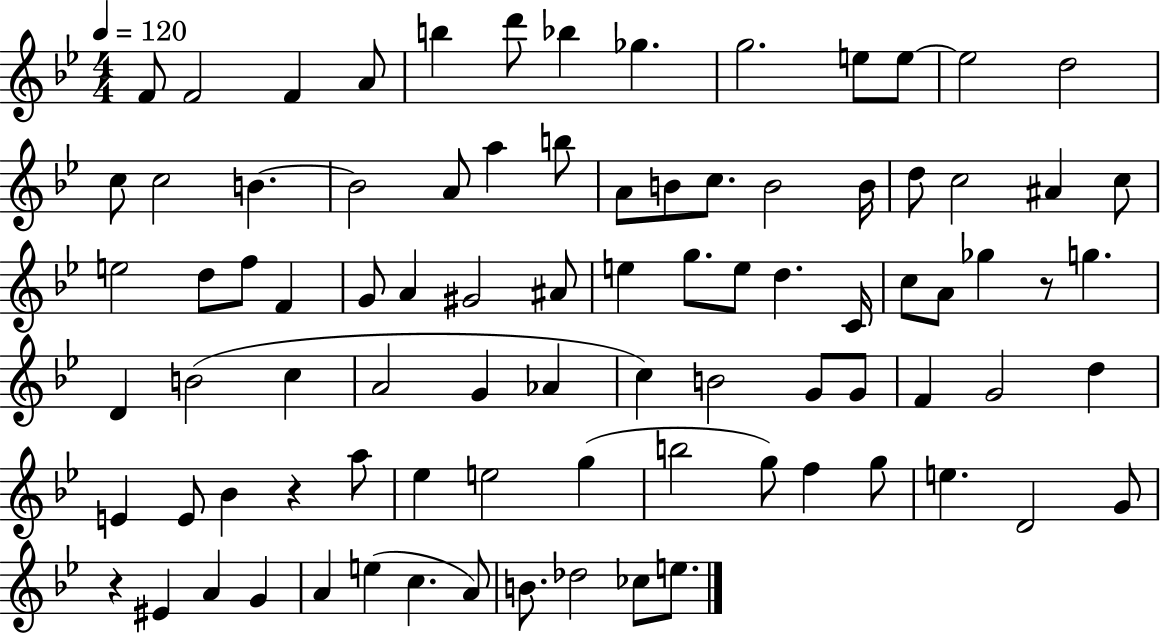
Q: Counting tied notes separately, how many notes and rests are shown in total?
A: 87